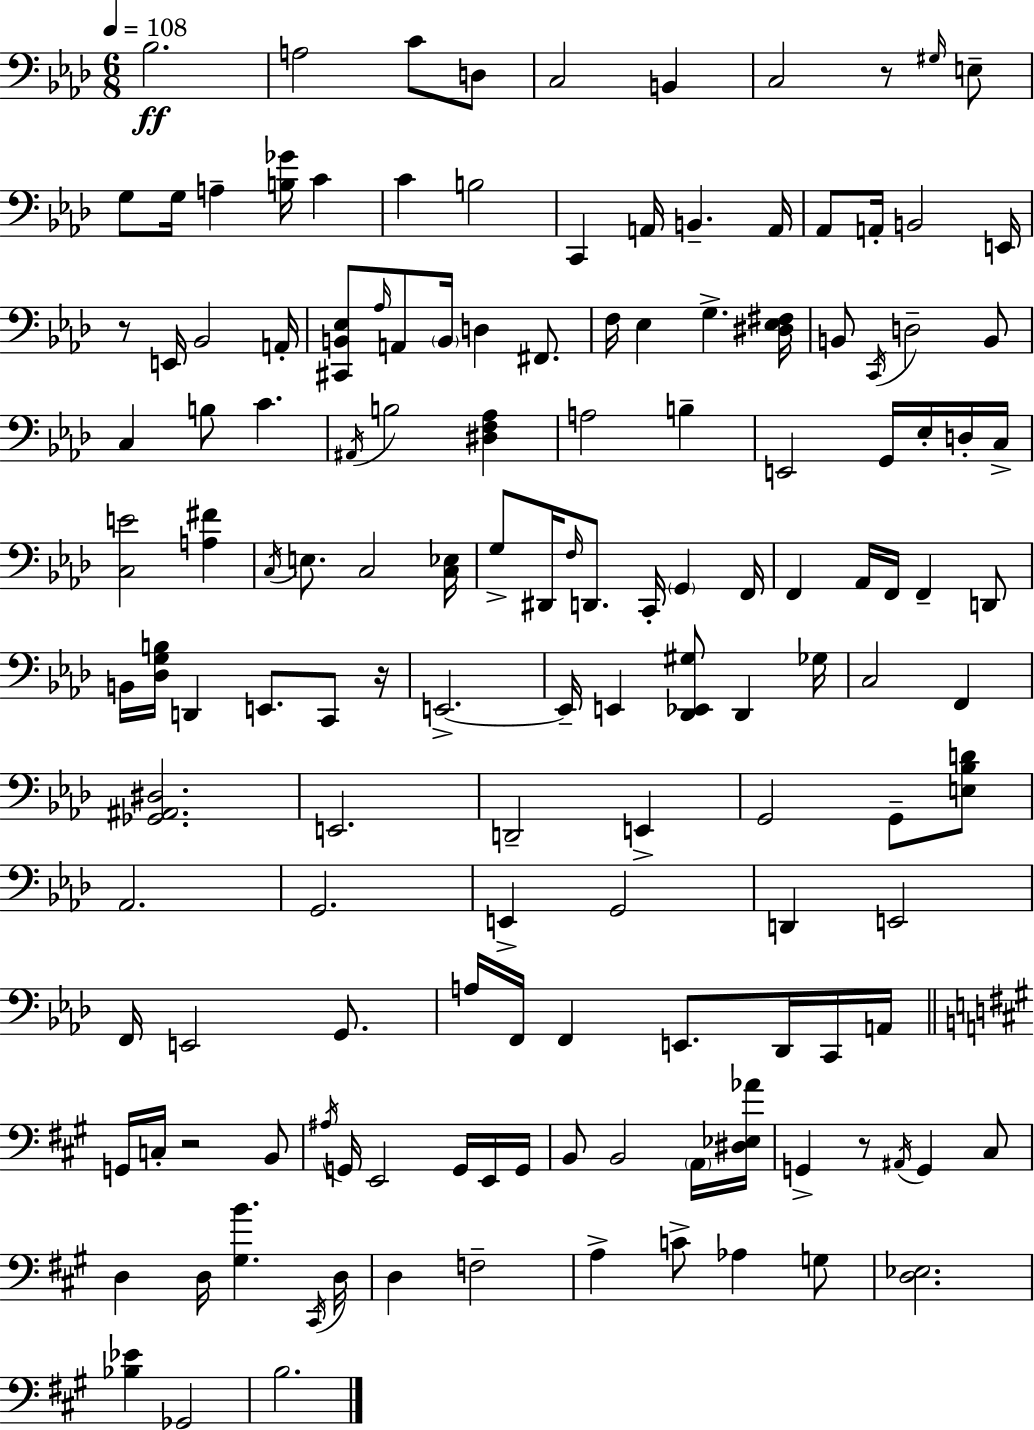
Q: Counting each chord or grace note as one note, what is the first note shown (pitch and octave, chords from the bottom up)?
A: Bb3